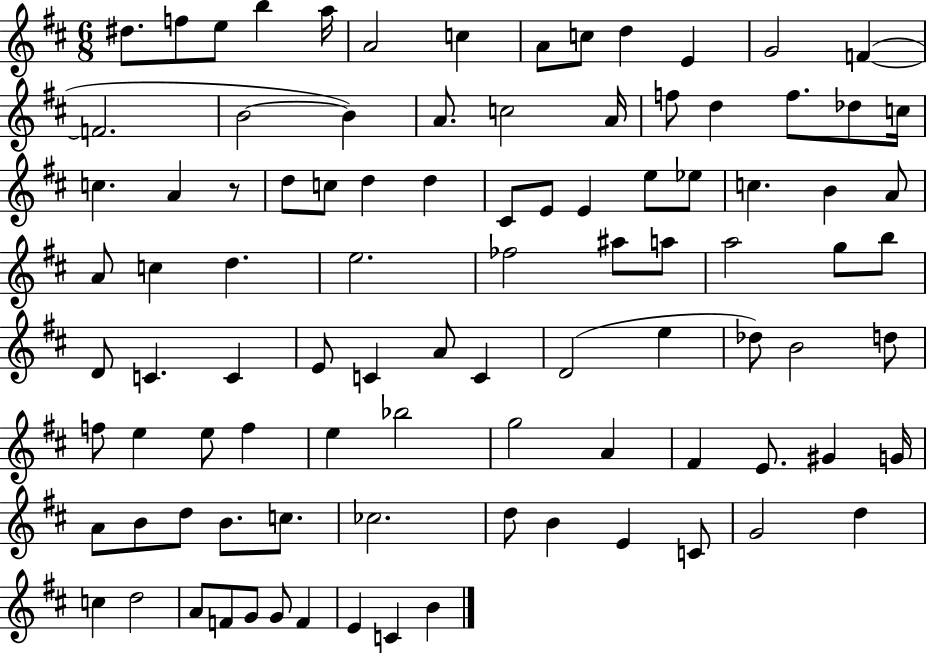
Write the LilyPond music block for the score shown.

{
  \clef treble
  \numericTimeSignature
  \time 6/8
  \key d \major
  dis''8. f''8 e''8 b''4 a''16 | a'2 c''4 | a'8 c''8 d''4 e'4 | g'2 f'4~( | \break f'2. | b'2~ b'4) | a'8. c''2 a'16 | f''8 d''4 f''8. des''8 c''16 | \break c''4. a'4 r8 | d''8 c''8 d''4 d''4 | cis'8 e'8 e'4 e''8 ees''8 | c''4. b'4 a'8 | \break a'8 c''4 d''4. | e''2. | fes''2 ais''8 a''8 | a''2 g''8 b''8 | \break d'8 c'4. c'4 | e'8 c'4 a'8 c'4 | d'2( e''4 | des''8) b'2 d''8 | \break f''8 e''4 e''8 f''4 | e''4 bes''2 | g''2 a'4 | fis'4 e'8. gis'4 g'16 | \break a'8 b'8 d''8 b'8. c''8. | ces''2. | d''8 b'4 e'4 c'8 | g'2 d''4 | \break c''4 d''2 | a'8 f'8 g'8 g'8 f'4 | e'4 c'4 b'4 | \bar "|."
}